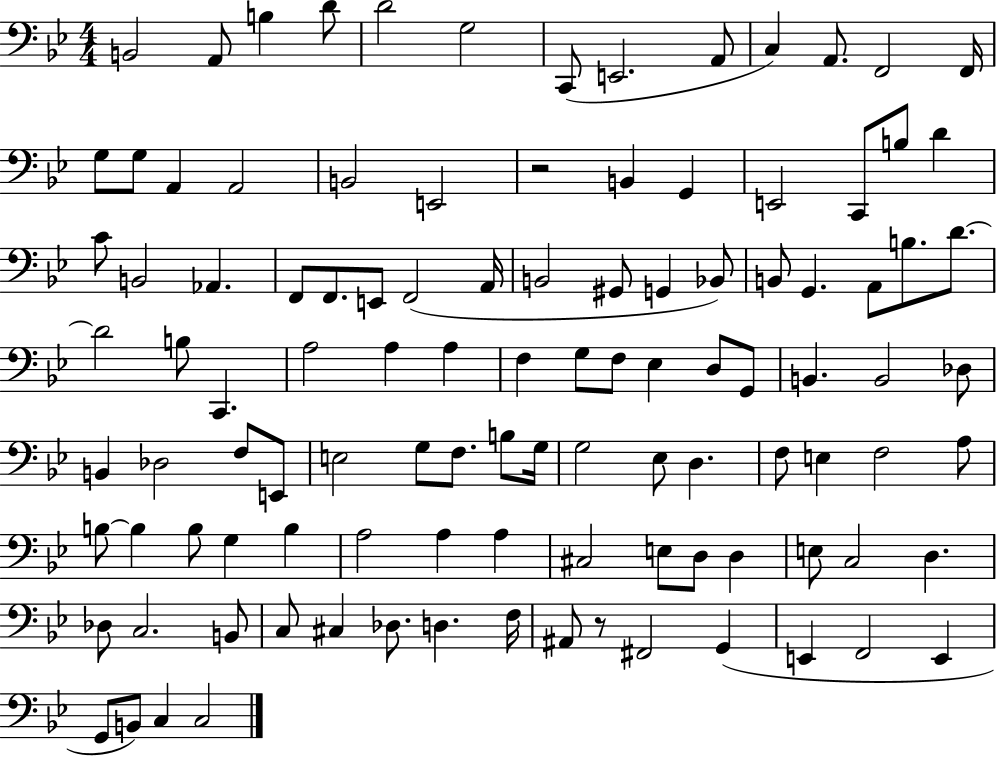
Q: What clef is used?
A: bass